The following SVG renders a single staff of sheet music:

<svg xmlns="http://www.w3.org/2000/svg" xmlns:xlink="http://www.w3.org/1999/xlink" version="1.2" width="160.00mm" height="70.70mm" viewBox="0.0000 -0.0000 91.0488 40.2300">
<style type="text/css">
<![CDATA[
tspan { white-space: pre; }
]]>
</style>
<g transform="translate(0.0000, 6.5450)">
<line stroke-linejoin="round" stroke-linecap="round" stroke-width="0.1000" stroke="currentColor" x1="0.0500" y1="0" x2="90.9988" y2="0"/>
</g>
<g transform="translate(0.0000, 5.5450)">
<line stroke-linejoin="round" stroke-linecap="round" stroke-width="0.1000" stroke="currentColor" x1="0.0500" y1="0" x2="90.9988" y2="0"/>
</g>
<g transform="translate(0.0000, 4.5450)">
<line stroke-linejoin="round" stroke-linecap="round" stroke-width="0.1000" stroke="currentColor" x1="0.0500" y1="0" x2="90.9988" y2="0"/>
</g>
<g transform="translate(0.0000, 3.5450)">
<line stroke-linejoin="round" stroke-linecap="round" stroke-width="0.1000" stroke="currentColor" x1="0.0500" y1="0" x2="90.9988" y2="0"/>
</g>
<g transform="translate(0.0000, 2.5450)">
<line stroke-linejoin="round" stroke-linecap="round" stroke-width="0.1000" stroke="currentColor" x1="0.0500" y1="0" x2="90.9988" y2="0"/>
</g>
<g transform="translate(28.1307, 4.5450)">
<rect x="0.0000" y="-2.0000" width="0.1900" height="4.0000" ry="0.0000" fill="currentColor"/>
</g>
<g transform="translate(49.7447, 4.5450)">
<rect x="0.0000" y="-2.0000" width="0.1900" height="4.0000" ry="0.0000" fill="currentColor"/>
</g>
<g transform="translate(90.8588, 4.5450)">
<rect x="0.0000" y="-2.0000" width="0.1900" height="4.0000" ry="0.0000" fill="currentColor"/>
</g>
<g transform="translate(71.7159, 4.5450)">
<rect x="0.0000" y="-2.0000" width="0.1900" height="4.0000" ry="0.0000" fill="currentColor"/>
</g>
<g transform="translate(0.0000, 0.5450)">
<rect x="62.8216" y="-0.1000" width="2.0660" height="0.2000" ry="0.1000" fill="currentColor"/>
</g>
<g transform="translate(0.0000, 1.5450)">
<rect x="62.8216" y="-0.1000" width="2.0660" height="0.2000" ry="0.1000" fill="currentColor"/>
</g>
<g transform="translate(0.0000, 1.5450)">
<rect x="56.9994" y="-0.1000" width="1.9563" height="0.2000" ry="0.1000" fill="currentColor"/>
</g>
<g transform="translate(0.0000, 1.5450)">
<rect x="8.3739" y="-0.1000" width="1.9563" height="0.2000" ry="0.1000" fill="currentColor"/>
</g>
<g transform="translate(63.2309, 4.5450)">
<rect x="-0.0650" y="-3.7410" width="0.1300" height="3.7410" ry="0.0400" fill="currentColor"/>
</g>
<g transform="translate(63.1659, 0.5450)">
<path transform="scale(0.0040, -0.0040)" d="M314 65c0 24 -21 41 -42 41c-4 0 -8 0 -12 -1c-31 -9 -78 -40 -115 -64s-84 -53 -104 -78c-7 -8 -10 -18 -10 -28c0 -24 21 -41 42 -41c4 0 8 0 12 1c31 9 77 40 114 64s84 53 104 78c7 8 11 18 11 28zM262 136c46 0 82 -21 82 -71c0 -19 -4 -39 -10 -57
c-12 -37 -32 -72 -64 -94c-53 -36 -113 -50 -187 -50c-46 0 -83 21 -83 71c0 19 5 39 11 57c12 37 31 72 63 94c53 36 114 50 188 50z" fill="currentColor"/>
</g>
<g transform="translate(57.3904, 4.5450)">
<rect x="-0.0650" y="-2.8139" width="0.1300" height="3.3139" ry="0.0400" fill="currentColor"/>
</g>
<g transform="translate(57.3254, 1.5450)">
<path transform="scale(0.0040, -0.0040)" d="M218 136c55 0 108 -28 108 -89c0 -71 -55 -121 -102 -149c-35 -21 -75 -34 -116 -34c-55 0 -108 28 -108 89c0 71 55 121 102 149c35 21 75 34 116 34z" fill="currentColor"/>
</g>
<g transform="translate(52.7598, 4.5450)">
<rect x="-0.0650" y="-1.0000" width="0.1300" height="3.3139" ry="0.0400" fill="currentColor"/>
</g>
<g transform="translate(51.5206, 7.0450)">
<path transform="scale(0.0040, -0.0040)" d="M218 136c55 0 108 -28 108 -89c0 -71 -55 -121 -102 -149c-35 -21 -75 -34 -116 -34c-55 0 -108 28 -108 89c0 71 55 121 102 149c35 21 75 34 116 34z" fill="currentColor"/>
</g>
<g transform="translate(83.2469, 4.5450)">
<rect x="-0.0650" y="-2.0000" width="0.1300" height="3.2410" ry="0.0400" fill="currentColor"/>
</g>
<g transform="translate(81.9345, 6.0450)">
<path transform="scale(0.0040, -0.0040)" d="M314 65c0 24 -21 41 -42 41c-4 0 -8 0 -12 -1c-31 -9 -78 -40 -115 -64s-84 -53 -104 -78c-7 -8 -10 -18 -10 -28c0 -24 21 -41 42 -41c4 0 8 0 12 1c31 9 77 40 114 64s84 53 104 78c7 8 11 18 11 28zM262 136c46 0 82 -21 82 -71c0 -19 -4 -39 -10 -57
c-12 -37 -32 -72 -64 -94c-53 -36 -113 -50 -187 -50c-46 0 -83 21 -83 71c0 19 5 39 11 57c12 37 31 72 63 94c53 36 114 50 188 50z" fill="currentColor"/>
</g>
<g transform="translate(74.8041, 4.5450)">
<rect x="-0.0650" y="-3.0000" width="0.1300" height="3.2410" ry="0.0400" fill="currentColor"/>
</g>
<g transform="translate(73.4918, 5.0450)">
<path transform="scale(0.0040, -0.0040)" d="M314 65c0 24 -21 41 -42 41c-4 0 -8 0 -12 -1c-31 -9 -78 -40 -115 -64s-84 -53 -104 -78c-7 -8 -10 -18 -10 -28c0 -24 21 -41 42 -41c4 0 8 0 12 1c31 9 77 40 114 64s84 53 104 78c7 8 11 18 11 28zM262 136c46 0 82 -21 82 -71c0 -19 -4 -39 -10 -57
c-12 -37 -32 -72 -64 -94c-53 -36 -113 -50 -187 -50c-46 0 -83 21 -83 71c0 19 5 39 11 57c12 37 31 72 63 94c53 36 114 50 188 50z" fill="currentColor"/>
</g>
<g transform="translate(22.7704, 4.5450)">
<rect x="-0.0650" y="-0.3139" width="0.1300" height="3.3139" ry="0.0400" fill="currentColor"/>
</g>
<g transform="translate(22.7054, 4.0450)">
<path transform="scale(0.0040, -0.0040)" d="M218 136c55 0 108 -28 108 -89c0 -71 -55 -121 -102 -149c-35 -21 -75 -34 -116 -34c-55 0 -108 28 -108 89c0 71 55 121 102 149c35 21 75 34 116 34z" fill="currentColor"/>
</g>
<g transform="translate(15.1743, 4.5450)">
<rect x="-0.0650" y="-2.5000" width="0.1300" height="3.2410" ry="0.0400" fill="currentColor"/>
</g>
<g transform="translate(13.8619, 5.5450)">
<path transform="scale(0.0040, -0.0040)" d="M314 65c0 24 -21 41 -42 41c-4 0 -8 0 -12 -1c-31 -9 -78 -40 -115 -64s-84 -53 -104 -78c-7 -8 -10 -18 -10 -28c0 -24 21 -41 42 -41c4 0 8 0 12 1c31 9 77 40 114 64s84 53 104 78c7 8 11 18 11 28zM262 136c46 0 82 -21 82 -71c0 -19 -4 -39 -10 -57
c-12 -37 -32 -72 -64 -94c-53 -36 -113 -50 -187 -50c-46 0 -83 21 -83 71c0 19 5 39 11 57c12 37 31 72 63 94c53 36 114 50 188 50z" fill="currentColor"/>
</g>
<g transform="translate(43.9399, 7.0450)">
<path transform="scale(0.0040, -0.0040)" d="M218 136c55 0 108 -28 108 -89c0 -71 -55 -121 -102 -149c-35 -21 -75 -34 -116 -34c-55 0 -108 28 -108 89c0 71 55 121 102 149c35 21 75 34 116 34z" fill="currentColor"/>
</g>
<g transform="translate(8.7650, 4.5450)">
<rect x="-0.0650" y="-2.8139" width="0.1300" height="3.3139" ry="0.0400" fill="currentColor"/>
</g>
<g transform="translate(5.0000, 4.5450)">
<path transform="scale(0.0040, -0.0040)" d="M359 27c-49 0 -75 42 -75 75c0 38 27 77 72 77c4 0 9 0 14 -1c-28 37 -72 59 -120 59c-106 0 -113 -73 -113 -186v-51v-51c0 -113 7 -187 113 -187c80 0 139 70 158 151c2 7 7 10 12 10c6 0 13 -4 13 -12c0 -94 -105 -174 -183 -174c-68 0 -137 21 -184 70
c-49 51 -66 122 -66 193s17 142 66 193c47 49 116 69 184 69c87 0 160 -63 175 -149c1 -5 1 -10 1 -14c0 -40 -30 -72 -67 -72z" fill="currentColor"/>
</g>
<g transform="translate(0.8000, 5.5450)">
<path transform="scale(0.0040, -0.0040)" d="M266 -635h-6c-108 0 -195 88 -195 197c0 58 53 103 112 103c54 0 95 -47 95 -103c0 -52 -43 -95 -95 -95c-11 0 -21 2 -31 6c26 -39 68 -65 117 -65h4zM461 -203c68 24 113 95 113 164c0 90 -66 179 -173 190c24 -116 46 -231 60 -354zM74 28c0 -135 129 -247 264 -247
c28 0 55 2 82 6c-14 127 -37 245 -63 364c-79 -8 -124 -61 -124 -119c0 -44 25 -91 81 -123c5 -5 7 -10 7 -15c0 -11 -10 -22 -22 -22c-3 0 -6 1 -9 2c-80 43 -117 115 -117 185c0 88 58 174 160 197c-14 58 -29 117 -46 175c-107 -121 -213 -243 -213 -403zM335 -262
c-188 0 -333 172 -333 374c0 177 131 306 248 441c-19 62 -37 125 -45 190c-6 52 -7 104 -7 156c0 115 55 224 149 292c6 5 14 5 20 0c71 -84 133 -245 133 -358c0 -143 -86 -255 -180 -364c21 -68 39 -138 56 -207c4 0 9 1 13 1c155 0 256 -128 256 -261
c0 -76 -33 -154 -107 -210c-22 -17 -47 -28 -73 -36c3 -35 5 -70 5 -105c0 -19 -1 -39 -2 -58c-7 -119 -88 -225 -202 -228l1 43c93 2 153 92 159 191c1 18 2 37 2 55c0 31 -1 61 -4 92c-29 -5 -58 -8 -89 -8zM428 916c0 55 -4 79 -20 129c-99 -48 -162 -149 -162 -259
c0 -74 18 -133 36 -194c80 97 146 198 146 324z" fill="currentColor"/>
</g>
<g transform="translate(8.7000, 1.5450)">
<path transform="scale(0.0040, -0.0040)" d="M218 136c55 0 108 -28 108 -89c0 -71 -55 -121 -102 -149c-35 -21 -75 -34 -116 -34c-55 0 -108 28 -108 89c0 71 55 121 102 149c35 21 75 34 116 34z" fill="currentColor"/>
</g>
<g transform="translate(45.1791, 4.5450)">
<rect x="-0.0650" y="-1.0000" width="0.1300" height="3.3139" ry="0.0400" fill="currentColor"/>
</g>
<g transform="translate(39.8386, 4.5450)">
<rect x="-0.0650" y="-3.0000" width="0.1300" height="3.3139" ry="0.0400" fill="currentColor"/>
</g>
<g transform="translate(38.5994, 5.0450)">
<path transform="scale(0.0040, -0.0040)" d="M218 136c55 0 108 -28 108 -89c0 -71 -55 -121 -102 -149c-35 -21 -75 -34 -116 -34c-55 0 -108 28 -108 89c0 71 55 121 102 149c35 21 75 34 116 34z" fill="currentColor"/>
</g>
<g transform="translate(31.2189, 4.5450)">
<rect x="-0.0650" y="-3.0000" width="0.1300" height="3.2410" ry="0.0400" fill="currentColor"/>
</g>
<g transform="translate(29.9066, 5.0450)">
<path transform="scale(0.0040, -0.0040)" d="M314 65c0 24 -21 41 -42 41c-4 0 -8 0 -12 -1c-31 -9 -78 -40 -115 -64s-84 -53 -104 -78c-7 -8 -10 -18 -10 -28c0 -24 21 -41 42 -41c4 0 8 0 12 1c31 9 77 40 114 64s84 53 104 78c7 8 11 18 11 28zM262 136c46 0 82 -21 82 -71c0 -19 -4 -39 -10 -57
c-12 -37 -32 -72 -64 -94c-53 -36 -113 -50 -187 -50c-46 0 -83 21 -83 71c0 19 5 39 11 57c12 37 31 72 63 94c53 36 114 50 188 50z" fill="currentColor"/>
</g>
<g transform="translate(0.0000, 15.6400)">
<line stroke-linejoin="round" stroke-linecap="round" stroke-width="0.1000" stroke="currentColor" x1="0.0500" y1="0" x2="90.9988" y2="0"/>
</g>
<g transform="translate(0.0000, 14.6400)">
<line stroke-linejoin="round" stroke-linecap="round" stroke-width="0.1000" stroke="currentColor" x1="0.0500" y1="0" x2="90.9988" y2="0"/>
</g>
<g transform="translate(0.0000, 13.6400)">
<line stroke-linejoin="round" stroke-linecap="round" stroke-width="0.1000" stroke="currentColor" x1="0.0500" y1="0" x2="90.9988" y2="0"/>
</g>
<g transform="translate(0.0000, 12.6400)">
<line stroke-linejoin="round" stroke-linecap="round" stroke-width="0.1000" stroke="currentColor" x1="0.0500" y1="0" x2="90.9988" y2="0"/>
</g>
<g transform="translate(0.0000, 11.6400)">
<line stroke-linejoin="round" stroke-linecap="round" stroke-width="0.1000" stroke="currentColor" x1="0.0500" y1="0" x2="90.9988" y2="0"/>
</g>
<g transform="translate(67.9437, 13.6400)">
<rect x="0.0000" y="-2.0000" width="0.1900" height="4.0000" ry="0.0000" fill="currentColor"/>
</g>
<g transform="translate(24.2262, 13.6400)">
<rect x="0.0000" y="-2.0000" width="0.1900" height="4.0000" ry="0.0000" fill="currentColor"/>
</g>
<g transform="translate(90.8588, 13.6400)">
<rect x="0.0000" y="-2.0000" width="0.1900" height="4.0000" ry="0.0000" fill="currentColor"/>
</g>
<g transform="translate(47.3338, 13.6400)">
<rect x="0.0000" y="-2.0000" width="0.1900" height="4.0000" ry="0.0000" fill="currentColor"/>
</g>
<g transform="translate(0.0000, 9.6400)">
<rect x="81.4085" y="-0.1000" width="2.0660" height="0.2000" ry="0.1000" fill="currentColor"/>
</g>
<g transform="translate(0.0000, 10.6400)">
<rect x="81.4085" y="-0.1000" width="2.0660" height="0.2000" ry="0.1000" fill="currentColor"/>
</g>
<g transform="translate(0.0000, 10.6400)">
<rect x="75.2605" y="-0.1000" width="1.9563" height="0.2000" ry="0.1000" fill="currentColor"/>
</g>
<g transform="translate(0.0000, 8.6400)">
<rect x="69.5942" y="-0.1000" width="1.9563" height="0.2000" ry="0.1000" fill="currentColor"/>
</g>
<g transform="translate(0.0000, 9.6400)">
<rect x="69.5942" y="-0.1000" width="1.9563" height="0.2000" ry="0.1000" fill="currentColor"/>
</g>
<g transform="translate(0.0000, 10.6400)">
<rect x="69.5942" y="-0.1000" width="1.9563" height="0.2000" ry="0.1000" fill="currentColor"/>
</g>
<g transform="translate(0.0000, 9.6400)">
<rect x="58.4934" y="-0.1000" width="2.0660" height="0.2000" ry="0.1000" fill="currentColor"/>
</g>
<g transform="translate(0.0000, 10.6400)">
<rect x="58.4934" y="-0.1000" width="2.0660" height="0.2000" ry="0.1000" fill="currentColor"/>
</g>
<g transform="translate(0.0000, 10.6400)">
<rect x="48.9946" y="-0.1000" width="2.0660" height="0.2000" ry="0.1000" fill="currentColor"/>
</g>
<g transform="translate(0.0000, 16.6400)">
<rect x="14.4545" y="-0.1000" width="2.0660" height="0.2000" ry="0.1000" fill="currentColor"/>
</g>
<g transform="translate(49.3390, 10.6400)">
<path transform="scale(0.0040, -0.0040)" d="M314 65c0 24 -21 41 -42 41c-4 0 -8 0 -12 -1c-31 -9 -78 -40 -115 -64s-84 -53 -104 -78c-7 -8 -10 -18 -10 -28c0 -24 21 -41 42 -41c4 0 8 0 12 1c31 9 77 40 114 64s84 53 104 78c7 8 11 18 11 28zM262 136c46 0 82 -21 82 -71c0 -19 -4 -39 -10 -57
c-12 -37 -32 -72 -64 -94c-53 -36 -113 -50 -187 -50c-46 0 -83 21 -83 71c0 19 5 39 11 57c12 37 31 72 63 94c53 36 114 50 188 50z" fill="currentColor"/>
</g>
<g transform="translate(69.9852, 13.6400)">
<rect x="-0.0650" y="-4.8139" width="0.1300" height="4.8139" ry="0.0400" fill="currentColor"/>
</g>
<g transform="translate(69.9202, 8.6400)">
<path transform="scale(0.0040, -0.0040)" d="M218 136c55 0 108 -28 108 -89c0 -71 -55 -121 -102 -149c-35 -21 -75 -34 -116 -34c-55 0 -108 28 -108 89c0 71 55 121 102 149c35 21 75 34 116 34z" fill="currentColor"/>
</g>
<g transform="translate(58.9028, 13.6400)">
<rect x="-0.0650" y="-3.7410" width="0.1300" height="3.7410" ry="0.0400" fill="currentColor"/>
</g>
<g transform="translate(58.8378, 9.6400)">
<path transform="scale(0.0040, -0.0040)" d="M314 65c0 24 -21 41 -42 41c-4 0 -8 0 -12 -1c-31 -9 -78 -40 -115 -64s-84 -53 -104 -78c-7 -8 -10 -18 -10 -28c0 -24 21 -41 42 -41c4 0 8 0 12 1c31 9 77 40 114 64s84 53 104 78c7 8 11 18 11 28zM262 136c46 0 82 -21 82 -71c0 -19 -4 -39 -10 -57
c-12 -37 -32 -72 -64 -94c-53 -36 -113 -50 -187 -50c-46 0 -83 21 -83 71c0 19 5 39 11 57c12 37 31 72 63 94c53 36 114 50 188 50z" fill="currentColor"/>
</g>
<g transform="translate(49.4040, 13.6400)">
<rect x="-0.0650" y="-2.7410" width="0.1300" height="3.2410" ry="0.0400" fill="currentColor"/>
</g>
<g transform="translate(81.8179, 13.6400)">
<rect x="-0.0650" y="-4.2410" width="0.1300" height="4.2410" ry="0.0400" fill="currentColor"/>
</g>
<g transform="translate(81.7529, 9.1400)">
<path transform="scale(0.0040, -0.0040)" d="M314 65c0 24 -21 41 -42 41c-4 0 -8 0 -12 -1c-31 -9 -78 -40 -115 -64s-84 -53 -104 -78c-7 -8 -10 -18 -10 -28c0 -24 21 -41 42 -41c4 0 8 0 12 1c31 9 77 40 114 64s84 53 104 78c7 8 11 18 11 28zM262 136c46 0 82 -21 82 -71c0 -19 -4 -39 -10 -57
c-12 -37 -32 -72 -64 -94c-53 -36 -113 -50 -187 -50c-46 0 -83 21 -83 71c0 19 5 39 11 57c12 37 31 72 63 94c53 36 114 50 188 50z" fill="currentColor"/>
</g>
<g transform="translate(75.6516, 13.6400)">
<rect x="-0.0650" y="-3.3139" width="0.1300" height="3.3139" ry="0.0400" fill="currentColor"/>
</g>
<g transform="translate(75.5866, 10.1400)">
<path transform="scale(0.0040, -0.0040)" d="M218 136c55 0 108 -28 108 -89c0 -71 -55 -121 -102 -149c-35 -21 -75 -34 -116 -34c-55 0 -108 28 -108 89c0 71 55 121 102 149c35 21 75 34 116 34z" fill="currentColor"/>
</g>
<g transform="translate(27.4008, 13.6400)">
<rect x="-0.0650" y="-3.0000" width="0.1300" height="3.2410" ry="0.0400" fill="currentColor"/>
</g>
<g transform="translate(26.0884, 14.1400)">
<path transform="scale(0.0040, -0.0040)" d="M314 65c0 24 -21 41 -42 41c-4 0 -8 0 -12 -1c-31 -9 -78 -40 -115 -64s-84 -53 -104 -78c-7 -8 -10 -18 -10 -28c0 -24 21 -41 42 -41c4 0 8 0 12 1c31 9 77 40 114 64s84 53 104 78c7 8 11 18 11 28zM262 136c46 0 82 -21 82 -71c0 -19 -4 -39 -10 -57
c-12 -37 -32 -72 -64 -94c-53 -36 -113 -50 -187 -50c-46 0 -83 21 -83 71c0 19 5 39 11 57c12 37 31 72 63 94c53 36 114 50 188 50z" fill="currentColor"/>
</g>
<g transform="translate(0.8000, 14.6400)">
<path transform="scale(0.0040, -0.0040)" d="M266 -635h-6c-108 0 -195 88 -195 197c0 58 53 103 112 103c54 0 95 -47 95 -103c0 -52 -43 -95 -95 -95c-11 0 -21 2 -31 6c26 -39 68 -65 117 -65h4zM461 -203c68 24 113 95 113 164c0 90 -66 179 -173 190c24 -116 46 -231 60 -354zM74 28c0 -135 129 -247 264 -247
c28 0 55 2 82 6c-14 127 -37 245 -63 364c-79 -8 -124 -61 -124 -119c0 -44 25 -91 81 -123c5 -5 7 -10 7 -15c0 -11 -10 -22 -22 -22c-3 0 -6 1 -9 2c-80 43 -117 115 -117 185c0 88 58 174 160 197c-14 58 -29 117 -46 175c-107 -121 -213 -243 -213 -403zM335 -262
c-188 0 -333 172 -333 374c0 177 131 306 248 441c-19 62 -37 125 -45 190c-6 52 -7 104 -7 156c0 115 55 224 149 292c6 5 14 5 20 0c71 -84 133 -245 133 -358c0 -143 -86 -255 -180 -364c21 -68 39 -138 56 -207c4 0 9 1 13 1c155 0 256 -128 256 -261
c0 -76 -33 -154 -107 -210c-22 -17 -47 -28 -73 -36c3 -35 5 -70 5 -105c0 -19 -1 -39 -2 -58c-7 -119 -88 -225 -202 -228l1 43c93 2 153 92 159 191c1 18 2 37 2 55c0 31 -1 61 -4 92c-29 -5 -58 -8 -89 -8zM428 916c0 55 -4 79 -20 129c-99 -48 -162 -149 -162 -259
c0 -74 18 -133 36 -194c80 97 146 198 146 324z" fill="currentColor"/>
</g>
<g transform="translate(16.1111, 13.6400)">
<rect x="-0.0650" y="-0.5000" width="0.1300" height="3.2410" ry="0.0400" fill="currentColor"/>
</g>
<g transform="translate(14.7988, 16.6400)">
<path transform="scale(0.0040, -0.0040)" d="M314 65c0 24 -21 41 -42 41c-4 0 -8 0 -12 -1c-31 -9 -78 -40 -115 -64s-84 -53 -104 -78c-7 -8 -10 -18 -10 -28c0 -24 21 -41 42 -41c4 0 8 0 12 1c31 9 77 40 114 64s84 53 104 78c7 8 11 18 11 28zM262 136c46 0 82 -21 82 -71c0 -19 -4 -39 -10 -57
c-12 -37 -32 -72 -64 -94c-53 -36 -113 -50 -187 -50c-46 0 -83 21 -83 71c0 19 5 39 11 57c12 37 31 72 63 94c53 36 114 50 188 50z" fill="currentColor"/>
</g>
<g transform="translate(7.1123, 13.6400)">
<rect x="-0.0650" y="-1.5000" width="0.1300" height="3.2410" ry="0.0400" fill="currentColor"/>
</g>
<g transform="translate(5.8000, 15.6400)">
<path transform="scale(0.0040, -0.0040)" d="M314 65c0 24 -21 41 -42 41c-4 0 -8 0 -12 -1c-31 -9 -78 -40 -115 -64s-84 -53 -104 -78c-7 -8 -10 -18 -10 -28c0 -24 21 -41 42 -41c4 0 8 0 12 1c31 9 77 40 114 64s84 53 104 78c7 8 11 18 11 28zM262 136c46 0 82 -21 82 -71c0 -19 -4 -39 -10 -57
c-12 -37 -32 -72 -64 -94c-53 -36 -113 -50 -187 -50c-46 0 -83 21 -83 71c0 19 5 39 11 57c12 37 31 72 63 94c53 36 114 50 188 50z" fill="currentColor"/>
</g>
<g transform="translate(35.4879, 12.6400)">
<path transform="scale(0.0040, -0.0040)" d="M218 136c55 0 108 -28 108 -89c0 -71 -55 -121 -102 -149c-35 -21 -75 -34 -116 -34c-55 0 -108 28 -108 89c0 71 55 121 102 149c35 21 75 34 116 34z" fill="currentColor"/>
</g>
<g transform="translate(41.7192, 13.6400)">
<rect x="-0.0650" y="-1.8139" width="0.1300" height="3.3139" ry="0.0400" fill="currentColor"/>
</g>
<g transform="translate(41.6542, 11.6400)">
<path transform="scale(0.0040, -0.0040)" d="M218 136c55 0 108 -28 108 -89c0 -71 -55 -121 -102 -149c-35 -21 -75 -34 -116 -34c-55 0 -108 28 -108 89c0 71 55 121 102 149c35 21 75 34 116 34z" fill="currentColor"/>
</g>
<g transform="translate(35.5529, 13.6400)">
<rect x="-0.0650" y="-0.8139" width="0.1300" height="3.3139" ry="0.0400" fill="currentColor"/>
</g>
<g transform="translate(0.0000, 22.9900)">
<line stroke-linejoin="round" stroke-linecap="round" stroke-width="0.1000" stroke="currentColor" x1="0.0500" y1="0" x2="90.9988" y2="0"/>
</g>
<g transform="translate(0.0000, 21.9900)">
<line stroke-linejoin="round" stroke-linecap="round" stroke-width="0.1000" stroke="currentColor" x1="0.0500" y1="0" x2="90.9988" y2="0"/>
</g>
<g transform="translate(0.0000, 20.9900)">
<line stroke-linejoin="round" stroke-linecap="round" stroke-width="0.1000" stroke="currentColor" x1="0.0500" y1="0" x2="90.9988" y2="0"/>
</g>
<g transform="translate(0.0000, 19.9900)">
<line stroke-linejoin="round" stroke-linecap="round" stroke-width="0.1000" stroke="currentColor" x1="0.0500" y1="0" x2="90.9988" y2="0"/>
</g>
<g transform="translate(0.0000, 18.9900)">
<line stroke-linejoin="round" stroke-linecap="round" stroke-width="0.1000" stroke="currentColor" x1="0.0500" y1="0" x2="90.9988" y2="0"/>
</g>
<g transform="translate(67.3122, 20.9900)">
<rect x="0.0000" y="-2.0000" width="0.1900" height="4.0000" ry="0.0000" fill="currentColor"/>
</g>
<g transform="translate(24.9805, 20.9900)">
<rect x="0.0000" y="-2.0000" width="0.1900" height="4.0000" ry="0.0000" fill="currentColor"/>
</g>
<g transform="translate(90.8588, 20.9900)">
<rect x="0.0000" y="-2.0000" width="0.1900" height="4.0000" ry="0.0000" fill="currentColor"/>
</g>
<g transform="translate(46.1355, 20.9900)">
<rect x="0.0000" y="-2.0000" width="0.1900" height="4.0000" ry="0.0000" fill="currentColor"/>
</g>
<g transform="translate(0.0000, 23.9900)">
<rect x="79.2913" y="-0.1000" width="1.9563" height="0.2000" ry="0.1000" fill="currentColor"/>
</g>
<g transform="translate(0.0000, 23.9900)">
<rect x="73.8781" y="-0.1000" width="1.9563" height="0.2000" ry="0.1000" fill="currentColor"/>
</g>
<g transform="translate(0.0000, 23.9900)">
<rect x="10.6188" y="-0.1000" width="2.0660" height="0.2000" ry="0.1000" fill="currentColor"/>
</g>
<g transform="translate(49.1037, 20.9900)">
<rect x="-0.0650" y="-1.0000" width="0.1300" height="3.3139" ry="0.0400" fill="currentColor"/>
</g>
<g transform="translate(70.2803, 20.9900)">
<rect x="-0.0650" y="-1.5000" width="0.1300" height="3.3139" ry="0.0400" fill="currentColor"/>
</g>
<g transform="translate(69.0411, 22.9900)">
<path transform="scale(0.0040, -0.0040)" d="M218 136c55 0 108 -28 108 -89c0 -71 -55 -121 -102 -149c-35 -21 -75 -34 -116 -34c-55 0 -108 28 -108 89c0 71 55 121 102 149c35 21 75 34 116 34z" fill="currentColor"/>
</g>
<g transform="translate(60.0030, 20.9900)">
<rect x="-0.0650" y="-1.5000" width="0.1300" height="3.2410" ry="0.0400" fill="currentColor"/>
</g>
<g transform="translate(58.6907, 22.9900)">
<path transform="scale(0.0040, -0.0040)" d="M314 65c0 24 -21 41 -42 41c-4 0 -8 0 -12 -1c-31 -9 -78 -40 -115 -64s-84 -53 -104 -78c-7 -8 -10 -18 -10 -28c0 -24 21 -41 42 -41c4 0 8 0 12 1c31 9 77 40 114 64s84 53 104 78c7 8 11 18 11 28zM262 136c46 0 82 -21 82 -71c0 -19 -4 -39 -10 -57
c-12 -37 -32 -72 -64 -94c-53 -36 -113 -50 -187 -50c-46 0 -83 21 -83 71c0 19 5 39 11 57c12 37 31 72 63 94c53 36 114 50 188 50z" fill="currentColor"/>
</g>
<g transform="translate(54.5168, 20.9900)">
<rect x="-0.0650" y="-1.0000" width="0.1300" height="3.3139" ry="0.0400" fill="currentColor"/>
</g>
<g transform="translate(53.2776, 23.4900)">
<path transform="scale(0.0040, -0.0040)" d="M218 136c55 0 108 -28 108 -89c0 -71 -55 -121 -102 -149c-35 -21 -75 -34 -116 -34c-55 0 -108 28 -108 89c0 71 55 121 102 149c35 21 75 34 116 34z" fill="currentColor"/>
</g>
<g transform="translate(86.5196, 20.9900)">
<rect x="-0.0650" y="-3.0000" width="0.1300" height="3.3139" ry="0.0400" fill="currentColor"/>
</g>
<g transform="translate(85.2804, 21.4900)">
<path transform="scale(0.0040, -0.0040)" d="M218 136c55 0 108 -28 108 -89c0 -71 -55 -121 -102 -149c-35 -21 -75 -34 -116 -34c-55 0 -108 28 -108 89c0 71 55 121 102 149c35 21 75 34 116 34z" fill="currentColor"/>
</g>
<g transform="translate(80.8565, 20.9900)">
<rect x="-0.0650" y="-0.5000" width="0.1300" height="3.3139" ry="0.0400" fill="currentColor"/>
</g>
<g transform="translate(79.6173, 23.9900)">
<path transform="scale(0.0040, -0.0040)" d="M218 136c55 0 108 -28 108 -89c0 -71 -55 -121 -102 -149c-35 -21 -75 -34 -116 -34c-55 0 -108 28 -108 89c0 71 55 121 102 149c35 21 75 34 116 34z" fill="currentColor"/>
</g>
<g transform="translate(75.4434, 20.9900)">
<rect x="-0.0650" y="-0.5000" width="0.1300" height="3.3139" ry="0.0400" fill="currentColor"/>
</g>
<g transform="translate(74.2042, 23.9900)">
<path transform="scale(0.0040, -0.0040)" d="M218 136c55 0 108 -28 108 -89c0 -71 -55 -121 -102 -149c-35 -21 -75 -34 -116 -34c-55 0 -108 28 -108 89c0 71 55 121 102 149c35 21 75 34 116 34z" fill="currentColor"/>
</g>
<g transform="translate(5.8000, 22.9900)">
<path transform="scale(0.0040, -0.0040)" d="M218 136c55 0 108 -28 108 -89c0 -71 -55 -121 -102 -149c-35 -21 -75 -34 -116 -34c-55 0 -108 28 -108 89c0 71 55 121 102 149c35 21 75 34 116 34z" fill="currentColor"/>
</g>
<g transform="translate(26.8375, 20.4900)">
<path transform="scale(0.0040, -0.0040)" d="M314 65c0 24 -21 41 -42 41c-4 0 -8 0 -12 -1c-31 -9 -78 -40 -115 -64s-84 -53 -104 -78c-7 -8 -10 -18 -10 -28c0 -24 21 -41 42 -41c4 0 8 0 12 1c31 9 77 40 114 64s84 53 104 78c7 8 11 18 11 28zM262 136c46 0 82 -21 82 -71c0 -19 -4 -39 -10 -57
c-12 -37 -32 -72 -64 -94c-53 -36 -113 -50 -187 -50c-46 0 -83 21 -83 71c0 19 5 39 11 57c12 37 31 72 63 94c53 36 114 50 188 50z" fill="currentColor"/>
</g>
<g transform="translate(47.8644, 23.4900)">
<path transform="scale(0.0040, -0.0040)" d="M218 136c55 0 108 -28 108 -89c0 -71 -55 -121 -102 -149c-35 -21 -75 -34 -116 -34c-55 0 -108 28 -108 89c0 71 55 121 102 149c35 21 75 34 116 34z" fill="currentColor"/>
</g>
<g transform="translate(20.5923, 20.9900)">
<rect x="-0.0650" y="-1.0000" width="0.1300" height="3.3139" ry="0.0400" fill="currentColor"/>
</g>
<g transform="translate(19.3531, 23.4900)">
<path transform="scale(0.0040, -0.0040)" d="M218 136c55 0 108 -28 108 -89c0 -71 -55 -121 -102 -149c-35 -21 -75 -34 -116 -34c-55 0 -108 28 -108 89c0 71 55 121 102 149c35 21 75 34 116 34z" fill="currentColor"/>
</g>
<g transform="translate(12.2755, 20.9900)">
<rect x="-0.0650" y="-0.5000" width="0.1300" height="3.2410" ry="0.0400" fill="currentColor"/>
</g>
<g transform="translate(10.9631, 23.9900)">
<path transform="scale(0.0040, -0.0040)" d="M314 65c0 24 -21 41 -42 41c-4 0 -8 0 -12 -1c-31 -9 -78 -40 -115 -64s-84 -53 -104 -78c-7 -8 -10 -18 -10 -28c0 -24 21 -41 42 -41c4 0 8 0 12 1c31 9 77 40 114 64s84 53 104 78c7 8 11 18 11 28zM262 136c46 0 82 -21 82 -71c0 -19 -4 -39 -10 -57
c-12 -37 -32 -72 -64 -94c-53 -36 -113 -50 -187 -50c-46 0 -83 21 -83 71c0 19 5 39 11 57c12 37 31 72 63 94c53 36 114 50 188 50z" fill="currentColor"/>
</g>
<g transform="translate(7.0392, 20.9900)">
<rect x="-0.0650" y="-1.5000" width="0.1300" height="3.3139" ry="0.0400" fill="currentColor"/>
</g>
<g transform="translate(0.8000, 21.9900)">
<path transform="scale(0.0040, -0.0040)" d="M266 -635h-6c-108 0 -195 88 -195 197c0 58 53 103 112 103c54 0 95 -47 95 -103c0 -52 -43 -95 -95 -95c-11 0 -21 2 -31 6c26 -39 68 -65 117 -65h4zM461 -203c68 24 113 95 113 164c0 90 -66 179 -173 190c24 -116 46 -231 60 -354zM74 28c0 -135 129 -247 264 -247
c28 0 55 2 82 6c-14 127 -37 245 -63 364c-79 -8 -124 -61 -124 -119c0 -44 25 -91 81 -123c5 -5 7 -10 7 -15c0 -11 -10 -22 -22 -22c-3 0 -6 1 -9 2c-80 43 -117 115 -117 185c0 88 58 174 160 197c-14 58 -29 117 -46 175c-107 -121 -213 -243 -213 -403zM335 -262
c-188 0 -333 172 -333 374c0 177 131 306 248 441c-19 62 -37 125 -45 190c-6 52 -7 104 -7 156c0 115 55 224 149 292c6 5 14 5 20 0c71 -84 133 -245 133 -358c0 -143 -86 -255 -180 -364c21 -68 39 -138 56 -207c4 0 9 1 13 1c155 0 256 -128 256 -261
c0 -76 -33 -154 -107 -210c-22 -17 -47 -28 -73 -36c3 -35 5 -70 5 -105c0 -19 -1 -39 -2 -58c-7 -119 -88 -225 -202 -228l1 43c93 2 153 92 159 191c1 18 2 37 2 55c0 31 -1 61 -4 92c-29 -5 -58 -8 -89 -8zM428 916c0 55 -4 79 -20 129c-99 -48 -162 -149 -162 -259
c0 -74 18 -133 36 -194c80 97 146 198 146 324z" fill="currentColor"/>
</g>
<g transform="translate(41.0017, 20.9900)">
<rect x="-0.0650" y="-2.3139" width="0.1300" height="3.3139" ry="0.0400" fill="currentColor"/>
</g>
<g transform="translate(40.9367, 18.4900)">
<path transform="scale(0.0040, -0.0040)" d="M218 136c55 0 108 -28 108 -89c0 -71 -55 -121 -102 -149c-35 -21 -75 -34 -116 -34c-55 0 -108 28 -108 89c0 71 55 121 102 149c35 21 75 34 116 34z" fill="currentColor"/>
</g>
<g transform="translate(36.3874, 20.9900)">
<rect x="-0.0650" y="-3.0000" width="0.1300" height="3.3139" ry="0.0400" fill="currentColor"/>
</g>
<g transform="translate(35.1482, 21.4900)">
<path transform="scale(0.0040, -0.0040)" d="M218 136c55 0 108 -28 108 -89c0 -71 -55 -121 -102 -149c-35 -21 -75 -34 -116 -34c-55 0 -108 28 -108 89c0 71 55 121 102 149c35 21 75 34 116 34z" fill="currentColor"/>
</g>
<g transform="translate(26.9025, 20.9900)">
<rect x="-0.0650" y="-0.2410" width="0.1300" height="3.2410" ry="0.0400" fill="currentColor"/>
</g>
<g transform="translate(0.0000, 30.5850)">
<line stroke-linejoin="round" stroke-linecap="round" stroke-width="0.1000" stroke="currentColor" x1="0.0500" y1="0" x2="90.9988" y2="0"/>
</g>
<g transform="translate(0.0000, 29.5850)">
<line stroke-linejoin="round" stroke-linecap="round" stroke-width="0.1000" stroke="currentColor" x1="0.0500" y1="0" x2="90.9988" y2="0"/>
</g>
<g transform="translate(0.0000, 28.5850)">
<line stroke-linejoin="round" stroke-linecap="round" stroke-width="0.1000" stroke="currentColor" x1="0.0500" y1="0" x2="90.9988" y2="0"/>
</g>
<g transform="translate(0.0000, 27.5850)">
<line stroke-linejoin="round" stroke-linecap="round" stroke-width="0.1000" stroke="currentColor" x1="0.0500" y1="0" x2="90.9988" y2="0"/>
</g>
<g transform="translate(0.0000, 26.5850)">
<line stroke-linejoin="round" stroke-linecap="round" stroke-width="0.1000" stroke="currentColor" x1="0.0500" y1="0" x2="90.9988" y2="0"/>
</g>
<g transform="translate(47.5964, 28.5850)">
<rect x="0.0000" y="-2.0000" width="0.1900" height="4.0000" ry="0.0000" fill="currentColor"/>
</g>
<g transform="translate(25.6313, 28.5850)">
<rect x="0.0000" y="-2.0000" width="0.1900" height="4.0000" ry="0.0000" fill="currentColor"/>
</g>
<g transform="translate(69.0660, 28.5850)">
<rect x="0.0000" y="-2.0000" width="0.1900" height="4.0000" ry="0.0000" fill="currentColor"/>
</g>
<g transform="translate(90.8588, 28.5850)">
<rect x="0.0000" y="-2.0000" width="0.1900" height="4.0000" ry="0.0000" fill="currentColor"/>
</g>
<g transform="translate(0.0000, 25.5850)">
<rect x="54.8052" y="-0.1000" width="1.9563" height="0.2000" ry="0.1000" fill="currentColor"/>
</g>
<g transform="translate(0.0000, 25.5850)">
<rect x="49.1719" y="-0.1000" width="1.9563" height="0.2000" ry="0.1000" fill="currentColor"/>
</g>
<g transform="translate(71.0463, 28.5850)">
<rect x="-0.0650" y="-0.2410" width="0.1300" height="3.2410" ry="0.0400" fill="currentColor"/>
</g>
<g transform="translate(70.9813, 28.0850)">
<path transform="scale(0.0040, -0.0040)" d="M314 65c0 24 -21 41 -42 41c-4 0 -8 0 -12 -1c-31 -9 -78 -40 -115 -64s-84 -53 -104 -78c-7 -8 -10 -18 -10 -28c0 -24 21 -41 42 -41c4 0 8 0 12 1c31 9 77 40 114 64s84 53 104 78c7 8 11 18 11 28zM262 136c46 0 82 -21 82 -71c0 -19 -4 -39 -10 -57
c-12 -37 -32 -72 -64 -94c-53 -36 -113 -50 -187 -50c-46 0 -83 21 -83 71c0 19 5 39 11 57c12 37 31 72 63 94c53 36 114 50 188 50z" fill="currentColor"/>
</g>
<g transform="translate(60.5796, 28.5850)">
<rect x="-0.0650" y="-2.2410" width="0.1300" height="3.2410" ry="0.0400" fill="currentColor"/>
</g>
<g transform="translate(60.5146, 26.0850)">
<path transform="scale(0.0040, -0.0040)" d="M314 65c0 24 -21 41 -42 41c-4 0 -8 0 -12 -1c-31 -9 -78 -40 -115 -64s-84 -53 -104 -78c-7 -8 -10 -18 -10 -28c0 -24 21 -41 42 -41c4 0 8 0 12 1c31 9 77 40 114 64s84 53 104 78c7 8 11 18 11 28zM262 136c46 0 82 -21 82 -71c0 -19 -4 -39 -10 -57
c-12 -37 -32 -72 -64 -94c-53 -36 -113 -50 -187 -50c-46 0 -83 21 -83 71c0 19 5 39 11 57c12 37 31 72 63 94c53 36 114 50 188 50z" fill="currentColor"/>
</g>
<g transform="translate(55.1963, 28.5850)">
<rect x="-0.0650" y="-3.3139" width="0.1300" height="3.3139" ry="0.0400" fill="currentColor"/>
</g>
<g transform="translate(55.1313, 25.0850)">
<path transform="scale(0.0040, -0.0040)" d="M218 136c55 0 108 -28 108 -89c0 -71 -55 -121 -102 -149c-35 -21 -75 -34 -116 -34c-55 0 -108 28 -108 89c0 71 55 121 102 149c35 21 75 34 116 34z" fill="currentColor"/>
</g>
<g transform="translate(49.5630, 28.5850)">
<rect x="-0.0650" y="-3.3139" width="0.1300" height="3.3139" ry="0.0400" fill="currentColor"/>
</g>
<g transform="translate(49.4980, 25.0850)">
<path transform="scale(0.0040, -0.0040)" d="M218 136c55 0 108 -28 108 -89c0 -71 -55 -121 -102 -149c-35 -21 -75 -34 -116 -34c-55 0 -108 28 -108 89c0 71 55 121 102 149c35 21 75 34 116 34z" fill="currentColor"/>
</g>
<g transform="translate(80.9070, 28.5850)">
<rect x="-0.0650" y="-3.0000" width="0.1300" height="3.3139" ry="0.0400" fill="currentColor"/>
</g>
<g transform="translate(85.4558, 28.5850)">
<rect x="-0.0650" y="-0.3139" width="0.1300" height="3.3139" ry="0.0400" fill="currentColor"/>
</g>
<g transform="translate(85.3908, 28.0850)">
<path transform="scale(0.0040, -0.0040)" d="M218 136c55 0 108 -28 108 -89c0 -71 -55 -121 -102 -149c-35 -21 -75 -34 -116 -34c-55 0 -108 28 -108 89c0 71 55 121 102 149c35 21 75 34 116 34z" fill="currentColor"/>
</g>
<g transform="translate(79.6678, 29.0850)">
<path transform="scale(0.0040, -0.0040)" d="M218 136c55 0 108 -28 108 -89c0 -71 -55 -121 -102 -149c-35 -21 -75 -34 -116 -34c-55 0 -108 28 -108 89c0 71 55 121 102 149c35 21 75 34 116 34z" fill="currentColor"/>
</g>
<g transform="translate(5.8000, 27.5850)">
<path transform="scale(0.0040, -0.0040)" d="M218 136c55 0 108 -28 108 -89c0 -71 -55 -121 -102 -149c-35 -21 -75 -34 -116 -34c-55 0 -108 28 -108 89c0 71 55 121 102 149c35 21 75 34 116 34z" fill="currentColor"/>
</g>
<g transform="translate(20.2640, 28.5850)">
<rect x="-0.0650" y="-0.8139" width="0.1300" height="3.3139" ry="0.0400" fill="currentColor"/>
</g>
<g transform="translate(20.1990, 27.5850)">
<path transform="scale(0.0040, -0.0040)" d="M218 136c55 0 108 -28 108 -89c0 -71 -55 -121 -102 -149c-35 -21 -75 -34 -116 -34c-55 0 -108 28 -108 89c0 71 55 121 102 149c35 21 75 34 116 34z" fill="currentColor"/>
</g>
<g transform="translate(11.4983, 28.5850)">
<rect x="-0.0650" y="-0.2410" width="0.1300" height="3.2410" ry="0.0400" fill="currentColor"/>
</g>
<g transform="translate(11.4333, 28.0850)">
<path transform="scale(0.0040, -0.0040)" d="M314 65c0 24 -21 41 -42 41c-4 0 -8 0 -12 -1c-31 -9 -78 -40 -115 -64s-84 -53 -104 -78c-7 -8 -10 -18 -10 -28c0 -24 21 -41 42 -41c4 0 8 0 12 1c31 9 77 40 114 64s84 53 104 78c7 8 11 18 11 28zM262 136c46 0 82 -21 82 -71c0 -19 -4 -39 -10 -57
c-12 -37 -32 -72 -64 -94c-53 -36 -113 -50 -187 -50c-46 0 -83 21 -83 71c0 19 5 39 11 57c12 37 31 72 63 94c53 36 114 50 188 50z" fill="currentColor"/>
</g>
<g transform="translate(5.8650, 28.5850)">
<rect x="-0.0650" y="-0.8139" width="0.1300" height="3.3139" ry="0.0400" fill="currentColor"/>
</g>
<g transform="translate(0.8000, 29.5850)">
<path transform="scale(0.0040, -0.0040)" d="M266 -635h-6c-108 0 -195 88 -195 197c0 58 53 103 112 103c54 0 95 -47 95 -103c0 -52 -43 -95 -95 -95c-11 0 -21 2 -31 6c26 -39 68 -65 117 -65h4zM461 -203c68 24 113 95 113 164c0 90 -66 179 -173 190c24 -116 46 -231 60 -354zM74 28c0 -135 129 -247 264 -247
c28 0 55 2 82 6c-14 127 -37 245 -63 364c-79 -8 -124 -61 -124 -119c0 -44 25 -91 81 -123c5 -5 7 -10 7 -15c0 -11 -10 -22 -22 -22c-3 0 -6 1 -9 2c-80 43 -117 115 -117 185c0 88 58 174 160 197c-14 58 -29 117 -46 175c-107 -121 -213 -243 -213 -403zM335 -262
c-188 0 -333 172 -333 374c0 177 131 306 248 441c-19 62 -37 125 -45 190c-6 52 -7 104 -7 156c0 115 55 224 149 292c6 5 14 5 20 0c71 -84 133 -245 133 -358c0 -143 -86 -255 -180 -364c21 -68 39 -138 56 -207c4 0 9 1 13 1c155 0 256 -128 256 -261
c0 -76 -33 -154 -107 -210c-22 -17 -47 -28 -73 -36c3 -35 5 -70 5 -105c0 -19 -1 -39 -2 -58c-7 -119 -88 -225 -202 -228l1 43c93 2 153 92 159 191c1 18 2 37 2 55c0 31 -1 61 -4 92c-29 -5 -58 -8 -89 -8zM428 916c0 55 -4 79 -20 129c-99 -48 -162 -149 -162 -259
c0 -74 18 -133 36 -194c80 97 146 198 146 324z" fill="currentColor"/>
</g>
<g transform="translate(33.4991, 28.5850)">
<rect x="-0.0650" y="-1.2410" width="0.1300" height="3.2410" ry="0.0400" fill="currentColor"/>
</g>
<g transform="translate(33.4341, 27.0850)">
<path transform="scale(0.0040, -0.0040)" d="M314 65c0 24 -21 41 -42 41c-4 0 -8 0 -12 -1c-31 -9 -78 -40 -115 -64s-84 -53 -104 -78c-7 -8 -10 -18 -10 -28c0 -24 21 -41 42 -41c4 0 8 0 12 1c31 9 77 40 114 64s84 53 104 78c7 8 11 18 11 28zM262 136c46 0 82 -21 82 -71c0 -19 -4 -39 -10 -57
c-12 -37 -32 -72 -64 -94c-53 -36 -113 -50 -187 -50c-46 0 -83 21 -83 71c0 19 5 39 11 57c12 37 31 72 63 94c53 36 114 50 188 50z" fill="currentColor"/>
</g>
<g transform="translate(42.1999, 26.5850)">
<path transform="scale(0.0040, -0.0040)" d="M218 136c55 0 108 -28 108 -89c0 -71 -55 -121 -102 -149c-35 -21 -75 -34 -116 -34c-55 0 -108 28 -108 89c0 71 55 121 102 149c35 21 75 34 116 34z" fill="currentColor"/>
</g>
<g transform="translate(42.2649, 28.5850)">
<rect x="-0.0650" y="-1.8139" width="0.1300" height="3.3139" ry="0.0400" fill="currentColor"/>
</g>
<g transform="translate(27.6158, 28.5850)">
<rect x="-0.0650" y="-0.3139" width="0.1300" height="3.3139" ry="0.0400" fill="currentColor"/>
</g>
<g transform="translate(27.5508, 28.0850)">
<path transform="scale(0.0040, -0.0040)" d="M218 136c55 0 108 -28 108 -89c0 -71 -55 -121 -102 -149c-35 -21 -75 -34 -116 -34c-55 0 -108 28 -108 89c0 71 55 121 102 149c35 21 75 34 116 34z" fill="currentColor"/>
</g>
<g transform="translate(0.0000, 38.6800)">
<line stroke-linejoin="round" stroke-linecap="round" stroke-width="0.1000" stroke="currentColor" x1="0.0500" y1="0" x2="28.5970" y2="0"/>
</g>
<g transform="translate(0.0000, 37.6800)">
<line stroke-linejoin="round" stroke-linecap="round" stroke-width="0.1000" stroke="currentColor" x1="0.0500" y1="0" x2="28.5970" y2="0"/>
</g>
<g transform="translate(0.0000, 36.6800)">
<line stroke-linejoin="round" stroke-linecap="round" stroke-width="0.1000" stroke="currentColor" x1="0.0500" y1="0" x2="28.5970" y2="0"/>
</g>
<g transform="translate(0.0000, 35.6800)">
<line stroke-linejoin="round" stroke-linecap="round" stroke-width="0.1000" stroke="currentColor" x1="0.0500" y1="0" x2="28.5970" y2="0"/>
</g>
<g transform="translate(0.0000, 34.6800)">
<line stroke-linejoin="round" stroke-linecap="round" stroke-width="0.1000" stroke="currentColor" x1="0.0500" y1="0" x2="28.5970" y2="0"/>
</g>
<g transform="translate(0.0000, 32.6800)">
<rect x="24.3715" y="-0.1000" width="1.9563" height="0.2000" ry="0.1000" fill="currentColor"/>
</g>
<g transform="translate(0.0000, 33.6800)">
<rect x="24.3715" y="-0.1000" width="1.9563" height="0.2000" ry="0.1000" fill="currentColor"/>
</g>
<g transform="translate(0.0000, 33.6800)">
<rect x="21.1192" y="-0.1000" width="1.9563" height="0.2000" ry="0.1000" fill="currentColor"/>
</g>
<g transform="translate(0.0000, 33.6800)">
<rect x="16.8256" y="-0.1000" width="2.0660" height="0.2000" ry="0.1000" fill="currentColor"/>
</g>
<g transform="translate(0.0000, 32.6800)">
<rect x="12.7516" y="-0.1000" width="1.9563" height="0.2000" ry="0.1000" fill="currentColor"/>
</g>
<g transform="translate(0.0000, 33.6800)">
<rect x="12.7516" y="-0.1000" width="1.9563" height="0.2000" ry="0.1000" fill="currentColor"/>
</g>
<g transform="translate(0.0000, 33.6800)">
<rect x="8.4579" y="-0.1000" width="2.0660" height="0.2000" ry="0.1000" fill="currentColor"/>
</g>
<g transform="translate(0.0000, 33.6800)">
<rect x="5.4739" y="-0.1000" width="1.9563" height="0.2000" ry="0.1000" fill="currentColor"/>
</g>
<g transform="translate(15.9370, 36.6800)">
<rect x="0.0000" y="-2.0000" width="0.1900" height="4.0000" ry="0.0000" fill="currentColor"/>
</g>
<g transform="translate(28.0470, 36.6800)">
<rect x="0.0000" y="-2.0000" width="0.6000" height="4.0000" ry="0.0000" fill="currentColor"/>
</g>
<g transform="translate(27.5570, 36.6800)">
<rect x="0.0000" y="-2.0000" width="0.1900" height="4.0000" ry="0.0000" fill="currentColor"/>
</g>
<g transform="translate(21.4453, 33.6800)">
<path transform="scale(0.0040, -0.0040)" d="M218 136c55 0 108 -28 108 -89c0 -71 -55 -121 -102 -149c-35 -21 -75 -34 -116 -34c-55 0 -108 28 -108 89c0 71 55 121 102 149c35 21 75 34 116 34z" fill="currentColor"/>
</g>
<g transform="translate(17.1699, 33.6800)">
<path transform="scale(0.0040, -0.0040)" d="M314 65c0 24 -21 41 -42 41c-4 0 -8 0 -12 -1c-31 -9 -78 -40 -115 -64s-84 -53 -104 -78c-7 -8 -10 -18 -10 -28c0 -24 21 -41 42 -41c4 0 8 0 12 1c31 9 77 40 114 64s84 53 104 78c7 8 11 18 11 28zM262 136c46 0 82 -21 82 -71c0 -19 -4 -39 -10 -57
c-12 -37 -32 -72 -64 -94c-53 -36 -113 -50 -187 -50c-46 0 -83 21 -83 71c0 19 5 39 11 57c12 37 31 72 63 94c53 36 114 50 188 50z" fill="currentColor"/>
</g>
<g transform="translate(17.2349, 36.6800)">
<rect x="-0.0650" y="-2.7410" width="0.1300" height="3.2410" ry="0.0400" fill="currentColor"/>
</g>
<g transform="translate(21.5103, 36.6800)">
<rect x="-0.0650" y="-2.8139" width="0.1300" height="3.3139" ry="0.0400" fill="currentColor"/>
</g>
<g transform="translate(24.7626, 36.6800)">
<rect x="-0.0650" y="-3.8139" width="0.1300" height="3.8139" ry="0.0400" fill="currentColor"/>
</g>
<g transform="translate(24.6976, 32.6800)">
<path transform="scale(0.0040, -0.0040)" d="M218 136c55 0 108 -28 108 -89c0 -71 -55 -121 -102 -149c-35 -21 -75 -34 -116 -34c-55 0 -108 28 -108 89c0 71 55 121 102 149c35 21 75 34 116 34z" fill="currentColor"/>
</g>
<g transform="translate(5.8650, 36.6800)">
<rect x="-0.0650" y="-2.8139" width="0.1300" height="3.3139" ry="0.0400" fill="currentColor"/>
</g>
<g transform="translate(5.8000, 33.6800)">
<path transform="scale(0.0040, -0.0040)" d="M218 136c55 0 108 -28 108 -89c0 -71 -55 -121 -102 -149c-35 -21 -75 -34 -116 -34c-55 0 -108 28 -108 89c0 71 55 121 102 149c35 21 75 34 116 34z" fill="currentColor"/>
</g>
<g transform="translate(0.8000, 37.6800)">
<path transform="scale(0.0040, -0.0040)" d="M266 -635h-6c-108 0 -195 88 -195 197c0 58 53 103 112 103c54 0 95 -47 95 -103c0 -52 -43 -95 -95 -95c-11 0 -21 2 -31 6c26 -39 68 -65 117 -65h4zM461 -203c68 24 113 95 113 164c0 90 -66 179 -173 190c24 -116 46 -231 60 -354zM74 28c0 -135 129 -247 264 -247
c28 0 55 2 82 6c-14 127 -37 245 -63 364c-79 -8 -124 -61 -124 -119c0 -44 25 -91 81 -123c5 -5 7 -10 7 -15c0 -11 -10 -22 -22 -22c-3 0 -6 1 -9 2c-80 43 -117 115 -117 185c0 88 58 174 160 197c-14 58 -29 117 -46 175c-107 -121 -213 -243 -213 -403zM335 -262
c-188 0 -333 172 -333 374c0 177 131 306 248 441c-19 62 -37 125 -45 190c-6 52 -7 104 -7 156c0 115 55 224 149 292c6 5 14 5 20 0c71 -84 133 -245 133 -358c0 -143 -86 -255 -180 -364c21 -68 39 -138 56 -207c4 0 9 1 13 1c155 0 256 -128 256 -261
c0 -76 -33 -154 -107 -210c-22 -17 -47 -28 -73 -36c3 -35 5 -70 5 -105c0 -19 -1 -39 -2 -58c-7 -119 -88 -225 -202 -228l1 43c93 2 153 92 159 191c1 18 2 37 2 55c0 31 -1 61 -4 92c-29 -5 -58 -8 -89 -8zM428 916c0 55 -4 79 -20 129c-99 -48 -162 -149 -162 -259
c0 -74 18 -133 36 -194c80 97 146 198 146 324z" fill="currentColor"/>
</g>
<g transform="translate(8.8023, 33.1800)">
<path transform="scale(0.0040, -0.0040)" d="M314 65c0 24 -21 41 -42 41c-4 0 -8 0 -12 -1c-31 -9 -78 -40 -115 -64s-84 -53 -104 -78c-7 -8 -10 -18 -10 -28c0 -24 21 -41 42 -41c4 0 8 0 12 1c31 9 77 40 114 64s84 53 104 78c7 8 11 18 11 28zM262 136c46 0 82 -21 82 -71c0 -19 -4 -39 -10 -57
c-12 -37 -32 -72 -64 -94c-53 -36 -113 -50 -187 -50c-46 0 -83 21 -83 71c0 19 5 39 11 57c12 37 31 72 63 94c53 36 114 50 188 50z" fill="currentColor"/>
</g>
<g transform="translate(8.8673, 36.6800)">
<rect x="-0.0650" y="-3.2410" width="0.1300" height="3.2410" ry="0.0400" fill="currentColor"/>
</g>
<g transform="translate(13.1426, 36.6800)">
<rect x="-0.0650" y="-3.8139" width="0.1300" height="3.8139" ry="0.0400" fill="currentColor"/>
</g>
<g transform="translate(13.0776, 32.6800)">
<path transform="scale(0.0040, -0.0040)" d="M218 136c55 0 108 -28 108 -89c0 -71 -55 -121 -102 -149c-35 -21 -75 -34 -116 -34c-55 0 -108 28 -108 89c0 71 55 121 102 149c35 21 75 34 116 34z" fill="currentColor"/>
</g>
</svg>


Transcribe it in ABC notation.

X:1
T:
M:C
L:1/8
K:C
a2 G4 c2 | A4 A2 D2 | D2 a2 c'4 | A4 F4 |
E4 C4 | A4 d2 f2 | a4 c'4 | e'2 b2 d'4 |
E2 C4 D2 | c4 A2 g2 | D2 D2 E4 | E2 C2 C2 A2 |
d2 c4 d2 | c2 e4 f2 | b2 b2 g4 | c4 A2 c2 |
a2 b4 c'2 | a4 a2 c'2 |]